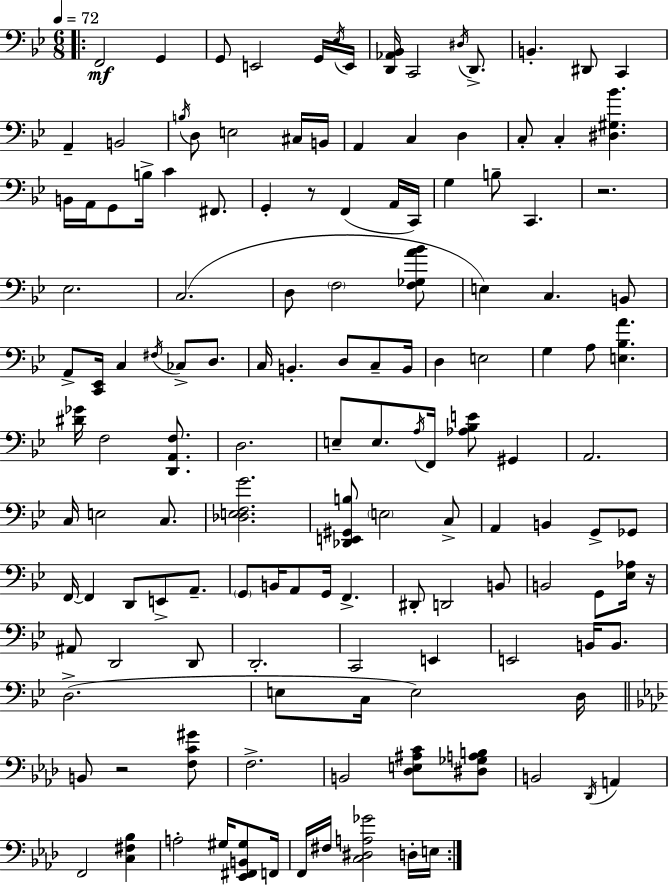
{
  \clef bass
  \numericTimeSignature
  \time 6/8
  \key g \minor
  \tempo 4 = 72
  \repeat volta 2 { \bar ".|:" f,2\mf g,4 | g,8 e,2 g,16 \acciaccatura { ees16 } e,16 | <d, aes, bes,>16 c,2 \acciaccatura { dis16 } d,8.-> | b,4.-. dis,8 c,4 | \break a,4-- b,2 | \acciaccatura { b16 } d8 e2 cis16 b,16 | a,4 c4 d4 | c8-. c4-. <dis gis bes'>4. | \break b,16 a,16 g,8 b16-> c'4 fis,8. | g,4-. r8 f,4( a,16 c,16) | g4 b8-- c,4. | r2. | \break ees2. | c2.( | d8 \parenthesize f2 <f ges a' bes'>8 | e4) c4. b,8 | \break a,8-> <c, ees,>16 c4 \acciaccatura { fis16 } ces8-> d8. | c16 b,4.-. d8 c8-- b,16 | d4 e2 | g4 a8 <e bes a'>4. | \break <dis' ges'>16 f2 <d, a, f>8. | d2. | e8-- e8. \acciaccatura { a16 } f,16 <aes bes e'>8 gis,4 | a,2. | \break c16 e2 c8. | <des e f g'>2. | <des, e, gis, b>8 \parenthesize e2 c8-> | a,4 b,4 g,8-> ges,8 | \break f,16~ f,4 d,8 e,8-> a,8.-- | \parenthesize g,8 b,16 a,8 g,16 f,4.-> | dis,8-. d,2 b,8 | b,2 g,8 <ees aes>16 r16 | \break ais,8 d,2 d,8 | d,2.-. | c,2 e,4 | e,2 b,16 b,8. | \break d2.->( | e8 c16 e2) d16 | \bar "||" \break \key f \minor b,8 r2 <f c' gis'>8 | f2.-> | b,2 <des e ais c'>8 <dis ges a b>8 | b,2 \acciaccatura { des,16 } a,4 | \break f,2 <c fis bes>4 | a2-. gis16 <ees, fis, b, gis>8 f,16 | f,16 fis16 <c dis a ges'>2 d16-. e16 | }
}